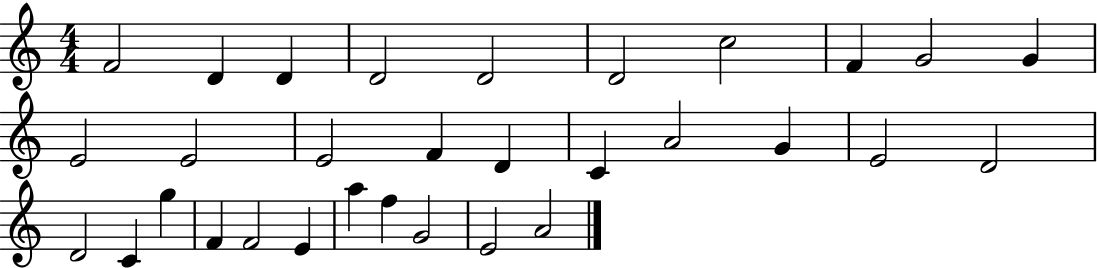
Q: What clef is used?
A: treble